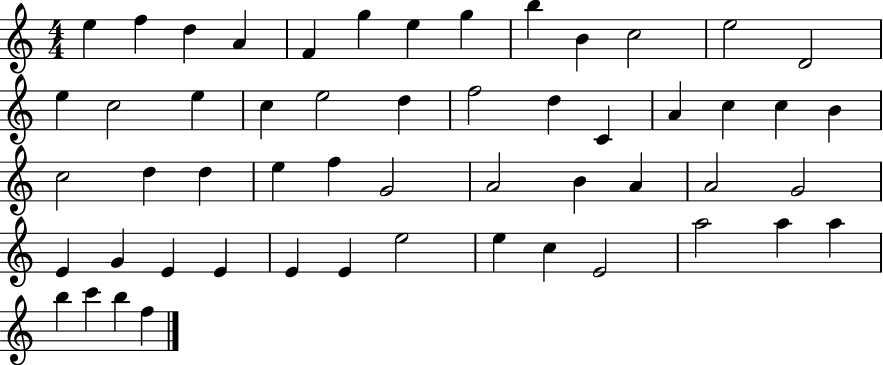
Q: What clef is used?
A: treble